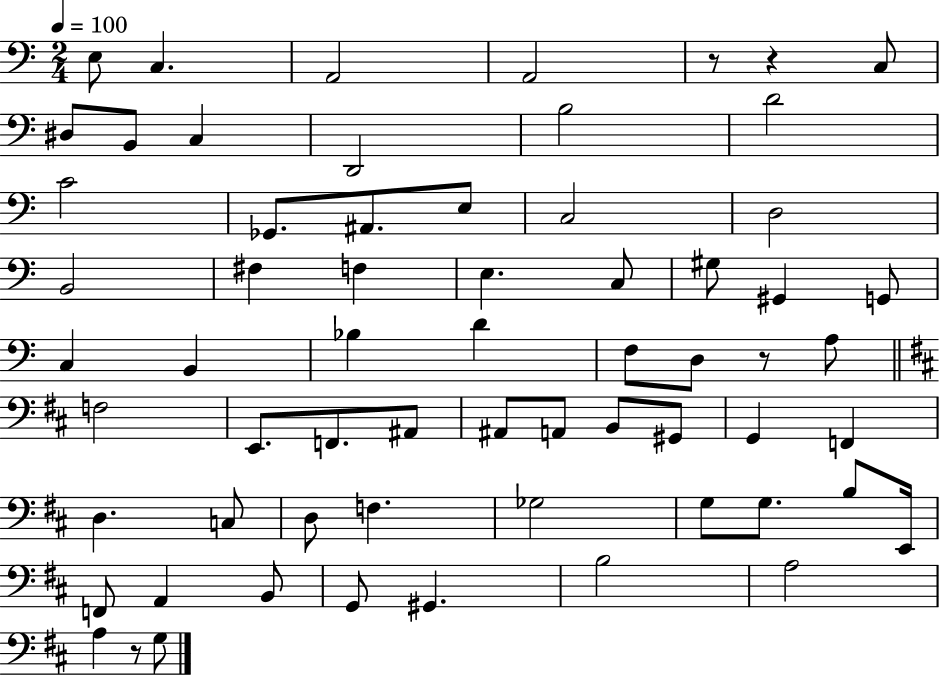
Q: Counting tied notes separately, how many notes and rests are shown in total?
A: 64